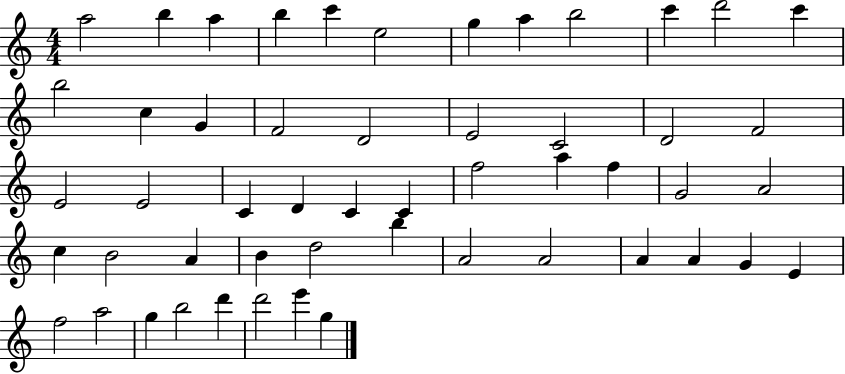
A5/h B5/q A5/q B5/q C6/q E5/h G5/q A5/q B5/h C6/q D6/h C6/q B5/h C5/q G4/q F4/h D4/h E4/h C4/h D4/h F4/h E4/h E4/h C4/q D4/q C4/q C4/q F5/h A5/q F5/q G4/h A4/h C5/q B4/h A4/q B4/q D5/h B5/q A4/h A4/h A4/q A4/q G4/q E4/q F5/h A5/h G5/q B5/h D6/q D6/h E6/q G5/q